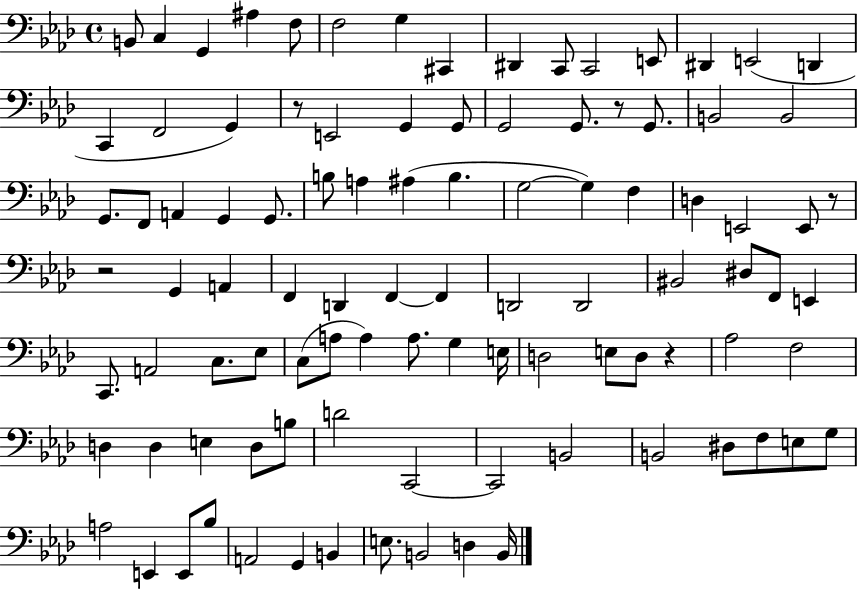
{
  \clef bass
  \time 4/4
  \defaultTimeSignature
  \key aes \major
  b,8 c4 g,4 ais4 f8 | f2 g4 cis,4 | dis,4 c,8 c,2 e,8 | dis,4 e,2( d,4 | \break c,4 f,2 g,4) | r8 e,2 g,4 g,8 | g,2 g,8. r8 g,8. | b,2 b,2 | \break g,8. f,8 a,4 g,4 g,8. | b8 a4 ais4( b4. | g2~ g4) f4 | d4 e,2 e,8 r8 | \break r2 g,4 a,4 | f,4 d,4 f,4~ f,4 | d,2 d,2 | bis,2 dis8 f,8 e,4 | \break c,8. a,2 c8. ees8 | c8( a8 a4) a8. g4 e16 | d2 e8 d8 r4 | aes2 f2 | \break d4 d4 e4 d8 b8 | d'2 c,2~ | c,2 b,2 | b,2 dis8 f8 e8 g8 | \break a2 e,4 e,8 bes8 | a,2 g,4 b,4 | e8. b,2 d4 b,16 | \bar "|."
}